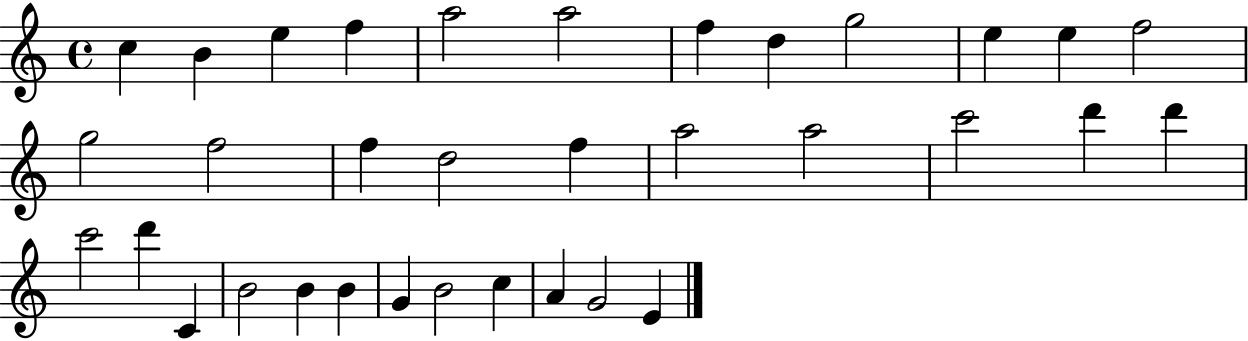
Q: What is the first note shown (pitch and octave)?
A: C5